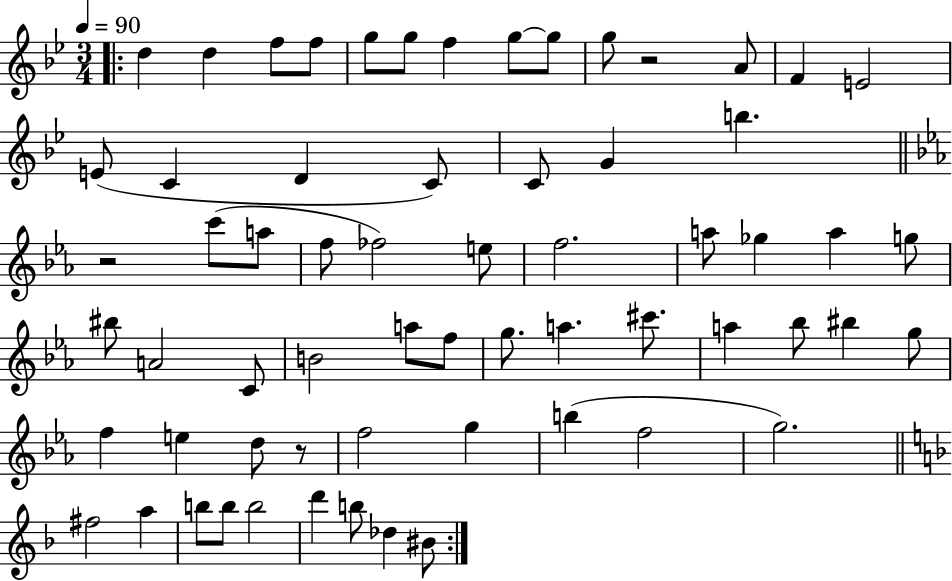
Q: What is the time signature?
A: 3/4